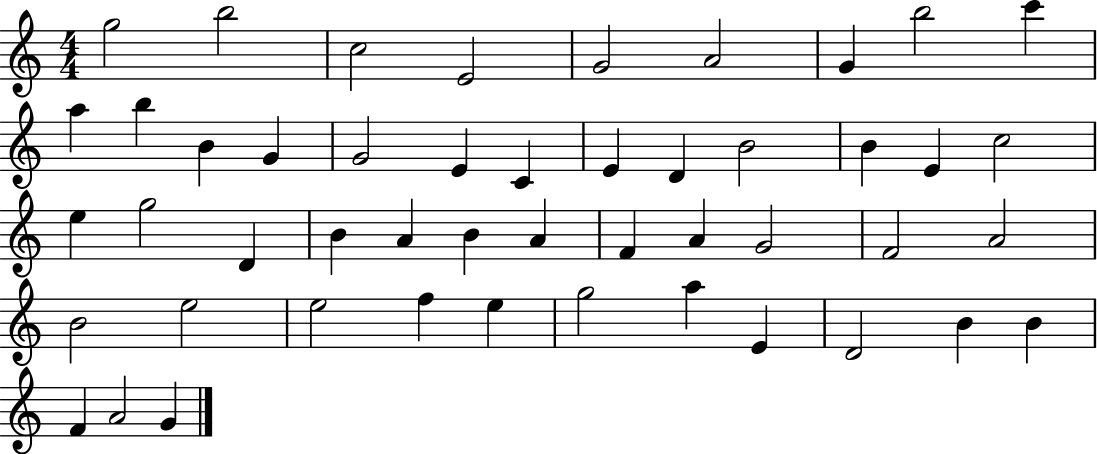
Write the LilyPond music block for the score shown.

{
  \clef treble
  \numericTimeSignature
  \time 4/4
  \key c \major
  g''2 b''2 | c''2 e'2 | g'2 a'2 | g'4 b''2 c'''4 | \break a''4 b''4 b'4 g'4 | g'2 e'4 c'4 | e'4 d'4 b'2 | b'4 e'4 c''2 | \break e''4 g''2 d'4 | b'4 a'4 b'4 a'4 | f'4 a'4 g'2 | f'2 a'2 | \break b'2 e''2 | e''2 f''4 e''4 | g''2 a''4 e'4 | d'2 b'4 b'4 | \break f'4 a'2 g'4 | \bar "|."
}